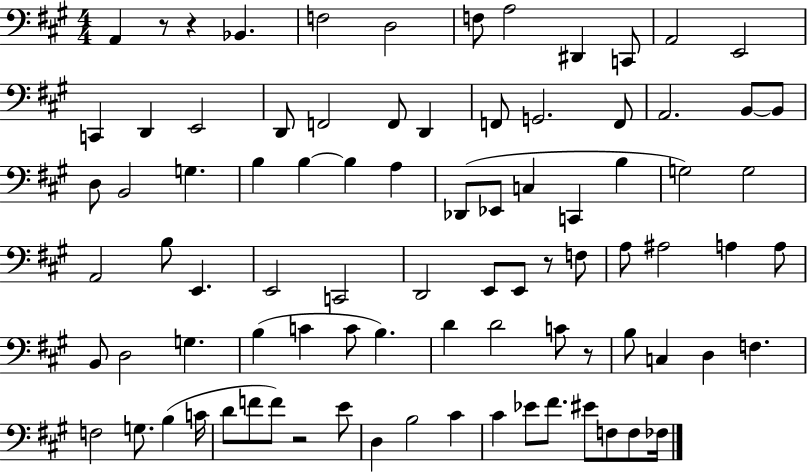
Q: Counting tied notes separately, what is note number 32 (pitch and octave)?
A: Eb2